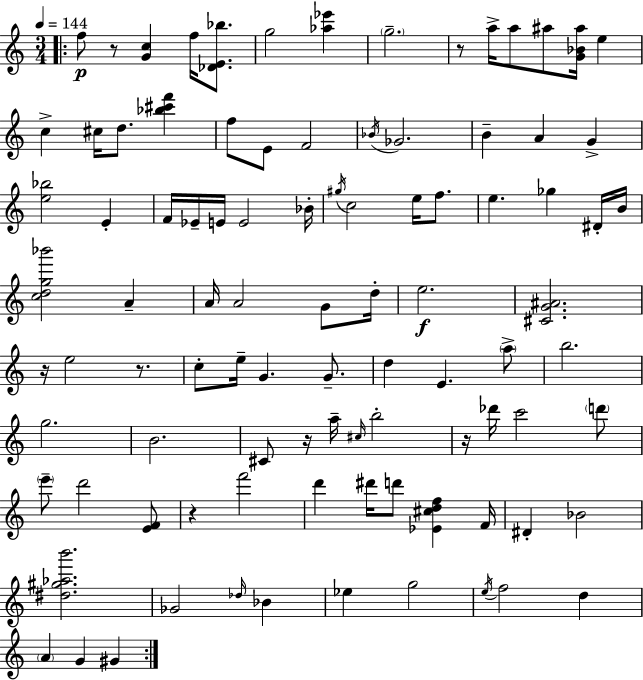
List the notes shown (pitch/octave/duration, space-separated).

F5/e R/e [G4,C5]/q F5/s [Db4,E4,Bb5]/e. G5/h [Ab5,Eb6]/q G5/h. R/e A5/s A5/e A#5/e [G4,Bb4,A#5]/s E5/q C5/q C#5/s D5/e. [Bb5,C#6,F6]/q F5/e E4/e F4/h {Bb4/s} Gb4/h. B4/q A4/q G4/q [E5,Bb5]/h E4/q F4/s Eb4/s E4/s E4/h Bb4/s {G#5/s} C5/h E5/s F5/e. E5/q. Gb5/q D#4/s B4/s [C5,D5,G5,Bb6]/h A4/q A4/s A4/h G4/e D5/s E5/h. [C#4,G4,A#4]/h. R/s E5/h R/e. C5/e E5/s G4/q. G4/e. D5/q E4/q. A5/e B5/h. G5/h. B4/h. C#4/e R/s A5/s {C#5/s} B5/h R/s Db6/s C6/h D6/e E6/e D6/h [E4,F4]/e R/q F6/h D6/q D#6/s D6/e [Eb4,C#5,D5,F5]/q F4/s D#4/q Bb4/h [D#5,G#5,Ab5,B6]/h. Gb4/h {Db5/s} Bb4/q Eb5/q G5/h {E5/s} F5/h D5/q A4/q G4/q G#4/q